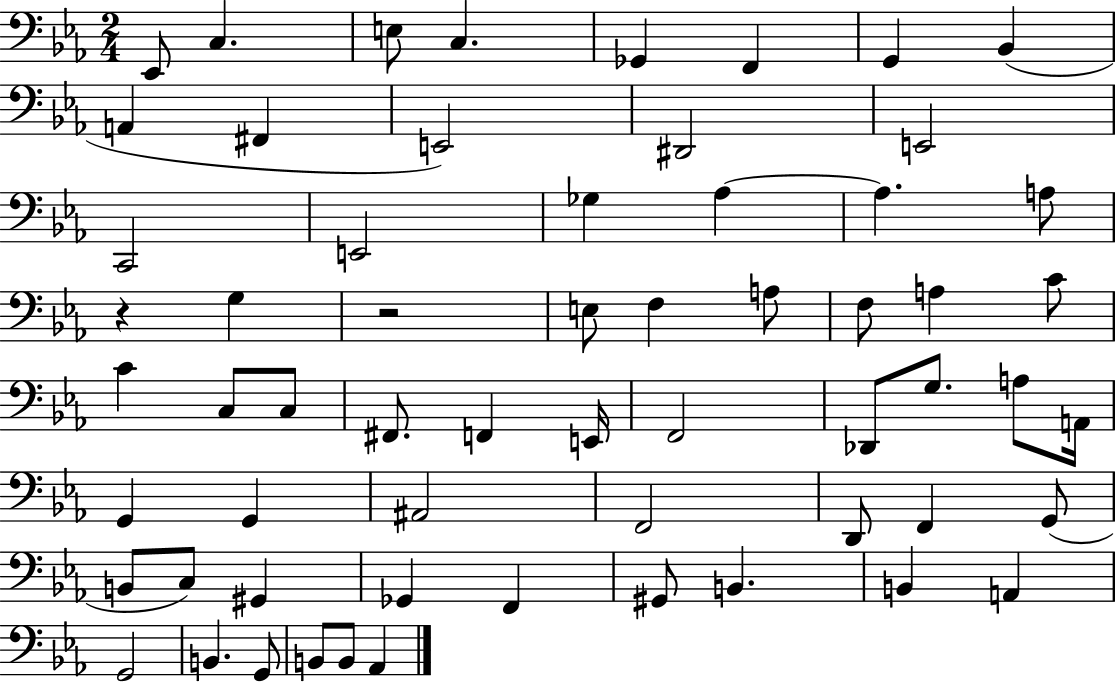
{
  \clef bass
  \numericTimeSignature
  \time 2/4
  \key ees \major
  ees,8 c4. | e8 c4. | ges,4 f,4 | g,4 bes,4( | \break a,4 fis,4 | e,2) | dis,2 | e,2 | \break c,2 | e,2 | ges4 aes4~ | aes4. a8 | \break r4 g4 | r2 | e8 f4 a8 | f8 a4 c'8 | \break c'4 c8 c8 | fis,8. f,4 e,16 | f,2 | des,8 g8. a8 a,16 | \break g,4 g,4 | ais,2 | f,2 | d,8 f,4 g,8( | \break b,8 c8) gis,4 | ges,4 f,4 | gis,8 b,4. | b,4 a,4 | \break g,2 | b,4. g,8 | b,8 b,8 aes,4 | \bar "|."
}